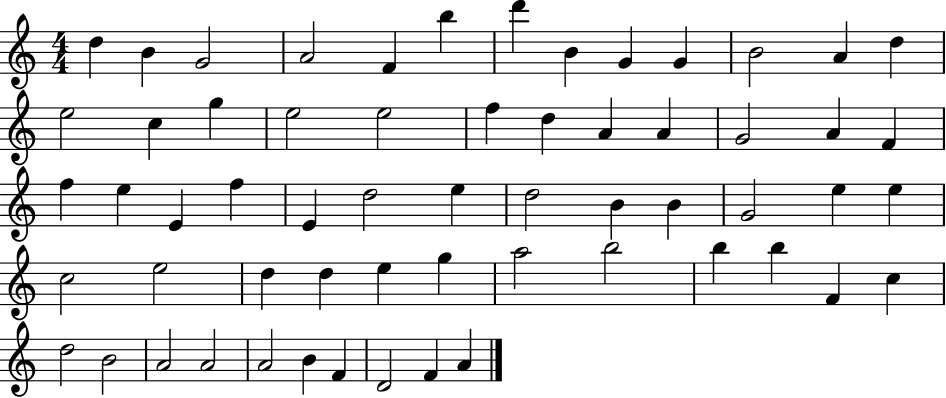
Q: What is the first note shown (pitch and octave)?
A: D5